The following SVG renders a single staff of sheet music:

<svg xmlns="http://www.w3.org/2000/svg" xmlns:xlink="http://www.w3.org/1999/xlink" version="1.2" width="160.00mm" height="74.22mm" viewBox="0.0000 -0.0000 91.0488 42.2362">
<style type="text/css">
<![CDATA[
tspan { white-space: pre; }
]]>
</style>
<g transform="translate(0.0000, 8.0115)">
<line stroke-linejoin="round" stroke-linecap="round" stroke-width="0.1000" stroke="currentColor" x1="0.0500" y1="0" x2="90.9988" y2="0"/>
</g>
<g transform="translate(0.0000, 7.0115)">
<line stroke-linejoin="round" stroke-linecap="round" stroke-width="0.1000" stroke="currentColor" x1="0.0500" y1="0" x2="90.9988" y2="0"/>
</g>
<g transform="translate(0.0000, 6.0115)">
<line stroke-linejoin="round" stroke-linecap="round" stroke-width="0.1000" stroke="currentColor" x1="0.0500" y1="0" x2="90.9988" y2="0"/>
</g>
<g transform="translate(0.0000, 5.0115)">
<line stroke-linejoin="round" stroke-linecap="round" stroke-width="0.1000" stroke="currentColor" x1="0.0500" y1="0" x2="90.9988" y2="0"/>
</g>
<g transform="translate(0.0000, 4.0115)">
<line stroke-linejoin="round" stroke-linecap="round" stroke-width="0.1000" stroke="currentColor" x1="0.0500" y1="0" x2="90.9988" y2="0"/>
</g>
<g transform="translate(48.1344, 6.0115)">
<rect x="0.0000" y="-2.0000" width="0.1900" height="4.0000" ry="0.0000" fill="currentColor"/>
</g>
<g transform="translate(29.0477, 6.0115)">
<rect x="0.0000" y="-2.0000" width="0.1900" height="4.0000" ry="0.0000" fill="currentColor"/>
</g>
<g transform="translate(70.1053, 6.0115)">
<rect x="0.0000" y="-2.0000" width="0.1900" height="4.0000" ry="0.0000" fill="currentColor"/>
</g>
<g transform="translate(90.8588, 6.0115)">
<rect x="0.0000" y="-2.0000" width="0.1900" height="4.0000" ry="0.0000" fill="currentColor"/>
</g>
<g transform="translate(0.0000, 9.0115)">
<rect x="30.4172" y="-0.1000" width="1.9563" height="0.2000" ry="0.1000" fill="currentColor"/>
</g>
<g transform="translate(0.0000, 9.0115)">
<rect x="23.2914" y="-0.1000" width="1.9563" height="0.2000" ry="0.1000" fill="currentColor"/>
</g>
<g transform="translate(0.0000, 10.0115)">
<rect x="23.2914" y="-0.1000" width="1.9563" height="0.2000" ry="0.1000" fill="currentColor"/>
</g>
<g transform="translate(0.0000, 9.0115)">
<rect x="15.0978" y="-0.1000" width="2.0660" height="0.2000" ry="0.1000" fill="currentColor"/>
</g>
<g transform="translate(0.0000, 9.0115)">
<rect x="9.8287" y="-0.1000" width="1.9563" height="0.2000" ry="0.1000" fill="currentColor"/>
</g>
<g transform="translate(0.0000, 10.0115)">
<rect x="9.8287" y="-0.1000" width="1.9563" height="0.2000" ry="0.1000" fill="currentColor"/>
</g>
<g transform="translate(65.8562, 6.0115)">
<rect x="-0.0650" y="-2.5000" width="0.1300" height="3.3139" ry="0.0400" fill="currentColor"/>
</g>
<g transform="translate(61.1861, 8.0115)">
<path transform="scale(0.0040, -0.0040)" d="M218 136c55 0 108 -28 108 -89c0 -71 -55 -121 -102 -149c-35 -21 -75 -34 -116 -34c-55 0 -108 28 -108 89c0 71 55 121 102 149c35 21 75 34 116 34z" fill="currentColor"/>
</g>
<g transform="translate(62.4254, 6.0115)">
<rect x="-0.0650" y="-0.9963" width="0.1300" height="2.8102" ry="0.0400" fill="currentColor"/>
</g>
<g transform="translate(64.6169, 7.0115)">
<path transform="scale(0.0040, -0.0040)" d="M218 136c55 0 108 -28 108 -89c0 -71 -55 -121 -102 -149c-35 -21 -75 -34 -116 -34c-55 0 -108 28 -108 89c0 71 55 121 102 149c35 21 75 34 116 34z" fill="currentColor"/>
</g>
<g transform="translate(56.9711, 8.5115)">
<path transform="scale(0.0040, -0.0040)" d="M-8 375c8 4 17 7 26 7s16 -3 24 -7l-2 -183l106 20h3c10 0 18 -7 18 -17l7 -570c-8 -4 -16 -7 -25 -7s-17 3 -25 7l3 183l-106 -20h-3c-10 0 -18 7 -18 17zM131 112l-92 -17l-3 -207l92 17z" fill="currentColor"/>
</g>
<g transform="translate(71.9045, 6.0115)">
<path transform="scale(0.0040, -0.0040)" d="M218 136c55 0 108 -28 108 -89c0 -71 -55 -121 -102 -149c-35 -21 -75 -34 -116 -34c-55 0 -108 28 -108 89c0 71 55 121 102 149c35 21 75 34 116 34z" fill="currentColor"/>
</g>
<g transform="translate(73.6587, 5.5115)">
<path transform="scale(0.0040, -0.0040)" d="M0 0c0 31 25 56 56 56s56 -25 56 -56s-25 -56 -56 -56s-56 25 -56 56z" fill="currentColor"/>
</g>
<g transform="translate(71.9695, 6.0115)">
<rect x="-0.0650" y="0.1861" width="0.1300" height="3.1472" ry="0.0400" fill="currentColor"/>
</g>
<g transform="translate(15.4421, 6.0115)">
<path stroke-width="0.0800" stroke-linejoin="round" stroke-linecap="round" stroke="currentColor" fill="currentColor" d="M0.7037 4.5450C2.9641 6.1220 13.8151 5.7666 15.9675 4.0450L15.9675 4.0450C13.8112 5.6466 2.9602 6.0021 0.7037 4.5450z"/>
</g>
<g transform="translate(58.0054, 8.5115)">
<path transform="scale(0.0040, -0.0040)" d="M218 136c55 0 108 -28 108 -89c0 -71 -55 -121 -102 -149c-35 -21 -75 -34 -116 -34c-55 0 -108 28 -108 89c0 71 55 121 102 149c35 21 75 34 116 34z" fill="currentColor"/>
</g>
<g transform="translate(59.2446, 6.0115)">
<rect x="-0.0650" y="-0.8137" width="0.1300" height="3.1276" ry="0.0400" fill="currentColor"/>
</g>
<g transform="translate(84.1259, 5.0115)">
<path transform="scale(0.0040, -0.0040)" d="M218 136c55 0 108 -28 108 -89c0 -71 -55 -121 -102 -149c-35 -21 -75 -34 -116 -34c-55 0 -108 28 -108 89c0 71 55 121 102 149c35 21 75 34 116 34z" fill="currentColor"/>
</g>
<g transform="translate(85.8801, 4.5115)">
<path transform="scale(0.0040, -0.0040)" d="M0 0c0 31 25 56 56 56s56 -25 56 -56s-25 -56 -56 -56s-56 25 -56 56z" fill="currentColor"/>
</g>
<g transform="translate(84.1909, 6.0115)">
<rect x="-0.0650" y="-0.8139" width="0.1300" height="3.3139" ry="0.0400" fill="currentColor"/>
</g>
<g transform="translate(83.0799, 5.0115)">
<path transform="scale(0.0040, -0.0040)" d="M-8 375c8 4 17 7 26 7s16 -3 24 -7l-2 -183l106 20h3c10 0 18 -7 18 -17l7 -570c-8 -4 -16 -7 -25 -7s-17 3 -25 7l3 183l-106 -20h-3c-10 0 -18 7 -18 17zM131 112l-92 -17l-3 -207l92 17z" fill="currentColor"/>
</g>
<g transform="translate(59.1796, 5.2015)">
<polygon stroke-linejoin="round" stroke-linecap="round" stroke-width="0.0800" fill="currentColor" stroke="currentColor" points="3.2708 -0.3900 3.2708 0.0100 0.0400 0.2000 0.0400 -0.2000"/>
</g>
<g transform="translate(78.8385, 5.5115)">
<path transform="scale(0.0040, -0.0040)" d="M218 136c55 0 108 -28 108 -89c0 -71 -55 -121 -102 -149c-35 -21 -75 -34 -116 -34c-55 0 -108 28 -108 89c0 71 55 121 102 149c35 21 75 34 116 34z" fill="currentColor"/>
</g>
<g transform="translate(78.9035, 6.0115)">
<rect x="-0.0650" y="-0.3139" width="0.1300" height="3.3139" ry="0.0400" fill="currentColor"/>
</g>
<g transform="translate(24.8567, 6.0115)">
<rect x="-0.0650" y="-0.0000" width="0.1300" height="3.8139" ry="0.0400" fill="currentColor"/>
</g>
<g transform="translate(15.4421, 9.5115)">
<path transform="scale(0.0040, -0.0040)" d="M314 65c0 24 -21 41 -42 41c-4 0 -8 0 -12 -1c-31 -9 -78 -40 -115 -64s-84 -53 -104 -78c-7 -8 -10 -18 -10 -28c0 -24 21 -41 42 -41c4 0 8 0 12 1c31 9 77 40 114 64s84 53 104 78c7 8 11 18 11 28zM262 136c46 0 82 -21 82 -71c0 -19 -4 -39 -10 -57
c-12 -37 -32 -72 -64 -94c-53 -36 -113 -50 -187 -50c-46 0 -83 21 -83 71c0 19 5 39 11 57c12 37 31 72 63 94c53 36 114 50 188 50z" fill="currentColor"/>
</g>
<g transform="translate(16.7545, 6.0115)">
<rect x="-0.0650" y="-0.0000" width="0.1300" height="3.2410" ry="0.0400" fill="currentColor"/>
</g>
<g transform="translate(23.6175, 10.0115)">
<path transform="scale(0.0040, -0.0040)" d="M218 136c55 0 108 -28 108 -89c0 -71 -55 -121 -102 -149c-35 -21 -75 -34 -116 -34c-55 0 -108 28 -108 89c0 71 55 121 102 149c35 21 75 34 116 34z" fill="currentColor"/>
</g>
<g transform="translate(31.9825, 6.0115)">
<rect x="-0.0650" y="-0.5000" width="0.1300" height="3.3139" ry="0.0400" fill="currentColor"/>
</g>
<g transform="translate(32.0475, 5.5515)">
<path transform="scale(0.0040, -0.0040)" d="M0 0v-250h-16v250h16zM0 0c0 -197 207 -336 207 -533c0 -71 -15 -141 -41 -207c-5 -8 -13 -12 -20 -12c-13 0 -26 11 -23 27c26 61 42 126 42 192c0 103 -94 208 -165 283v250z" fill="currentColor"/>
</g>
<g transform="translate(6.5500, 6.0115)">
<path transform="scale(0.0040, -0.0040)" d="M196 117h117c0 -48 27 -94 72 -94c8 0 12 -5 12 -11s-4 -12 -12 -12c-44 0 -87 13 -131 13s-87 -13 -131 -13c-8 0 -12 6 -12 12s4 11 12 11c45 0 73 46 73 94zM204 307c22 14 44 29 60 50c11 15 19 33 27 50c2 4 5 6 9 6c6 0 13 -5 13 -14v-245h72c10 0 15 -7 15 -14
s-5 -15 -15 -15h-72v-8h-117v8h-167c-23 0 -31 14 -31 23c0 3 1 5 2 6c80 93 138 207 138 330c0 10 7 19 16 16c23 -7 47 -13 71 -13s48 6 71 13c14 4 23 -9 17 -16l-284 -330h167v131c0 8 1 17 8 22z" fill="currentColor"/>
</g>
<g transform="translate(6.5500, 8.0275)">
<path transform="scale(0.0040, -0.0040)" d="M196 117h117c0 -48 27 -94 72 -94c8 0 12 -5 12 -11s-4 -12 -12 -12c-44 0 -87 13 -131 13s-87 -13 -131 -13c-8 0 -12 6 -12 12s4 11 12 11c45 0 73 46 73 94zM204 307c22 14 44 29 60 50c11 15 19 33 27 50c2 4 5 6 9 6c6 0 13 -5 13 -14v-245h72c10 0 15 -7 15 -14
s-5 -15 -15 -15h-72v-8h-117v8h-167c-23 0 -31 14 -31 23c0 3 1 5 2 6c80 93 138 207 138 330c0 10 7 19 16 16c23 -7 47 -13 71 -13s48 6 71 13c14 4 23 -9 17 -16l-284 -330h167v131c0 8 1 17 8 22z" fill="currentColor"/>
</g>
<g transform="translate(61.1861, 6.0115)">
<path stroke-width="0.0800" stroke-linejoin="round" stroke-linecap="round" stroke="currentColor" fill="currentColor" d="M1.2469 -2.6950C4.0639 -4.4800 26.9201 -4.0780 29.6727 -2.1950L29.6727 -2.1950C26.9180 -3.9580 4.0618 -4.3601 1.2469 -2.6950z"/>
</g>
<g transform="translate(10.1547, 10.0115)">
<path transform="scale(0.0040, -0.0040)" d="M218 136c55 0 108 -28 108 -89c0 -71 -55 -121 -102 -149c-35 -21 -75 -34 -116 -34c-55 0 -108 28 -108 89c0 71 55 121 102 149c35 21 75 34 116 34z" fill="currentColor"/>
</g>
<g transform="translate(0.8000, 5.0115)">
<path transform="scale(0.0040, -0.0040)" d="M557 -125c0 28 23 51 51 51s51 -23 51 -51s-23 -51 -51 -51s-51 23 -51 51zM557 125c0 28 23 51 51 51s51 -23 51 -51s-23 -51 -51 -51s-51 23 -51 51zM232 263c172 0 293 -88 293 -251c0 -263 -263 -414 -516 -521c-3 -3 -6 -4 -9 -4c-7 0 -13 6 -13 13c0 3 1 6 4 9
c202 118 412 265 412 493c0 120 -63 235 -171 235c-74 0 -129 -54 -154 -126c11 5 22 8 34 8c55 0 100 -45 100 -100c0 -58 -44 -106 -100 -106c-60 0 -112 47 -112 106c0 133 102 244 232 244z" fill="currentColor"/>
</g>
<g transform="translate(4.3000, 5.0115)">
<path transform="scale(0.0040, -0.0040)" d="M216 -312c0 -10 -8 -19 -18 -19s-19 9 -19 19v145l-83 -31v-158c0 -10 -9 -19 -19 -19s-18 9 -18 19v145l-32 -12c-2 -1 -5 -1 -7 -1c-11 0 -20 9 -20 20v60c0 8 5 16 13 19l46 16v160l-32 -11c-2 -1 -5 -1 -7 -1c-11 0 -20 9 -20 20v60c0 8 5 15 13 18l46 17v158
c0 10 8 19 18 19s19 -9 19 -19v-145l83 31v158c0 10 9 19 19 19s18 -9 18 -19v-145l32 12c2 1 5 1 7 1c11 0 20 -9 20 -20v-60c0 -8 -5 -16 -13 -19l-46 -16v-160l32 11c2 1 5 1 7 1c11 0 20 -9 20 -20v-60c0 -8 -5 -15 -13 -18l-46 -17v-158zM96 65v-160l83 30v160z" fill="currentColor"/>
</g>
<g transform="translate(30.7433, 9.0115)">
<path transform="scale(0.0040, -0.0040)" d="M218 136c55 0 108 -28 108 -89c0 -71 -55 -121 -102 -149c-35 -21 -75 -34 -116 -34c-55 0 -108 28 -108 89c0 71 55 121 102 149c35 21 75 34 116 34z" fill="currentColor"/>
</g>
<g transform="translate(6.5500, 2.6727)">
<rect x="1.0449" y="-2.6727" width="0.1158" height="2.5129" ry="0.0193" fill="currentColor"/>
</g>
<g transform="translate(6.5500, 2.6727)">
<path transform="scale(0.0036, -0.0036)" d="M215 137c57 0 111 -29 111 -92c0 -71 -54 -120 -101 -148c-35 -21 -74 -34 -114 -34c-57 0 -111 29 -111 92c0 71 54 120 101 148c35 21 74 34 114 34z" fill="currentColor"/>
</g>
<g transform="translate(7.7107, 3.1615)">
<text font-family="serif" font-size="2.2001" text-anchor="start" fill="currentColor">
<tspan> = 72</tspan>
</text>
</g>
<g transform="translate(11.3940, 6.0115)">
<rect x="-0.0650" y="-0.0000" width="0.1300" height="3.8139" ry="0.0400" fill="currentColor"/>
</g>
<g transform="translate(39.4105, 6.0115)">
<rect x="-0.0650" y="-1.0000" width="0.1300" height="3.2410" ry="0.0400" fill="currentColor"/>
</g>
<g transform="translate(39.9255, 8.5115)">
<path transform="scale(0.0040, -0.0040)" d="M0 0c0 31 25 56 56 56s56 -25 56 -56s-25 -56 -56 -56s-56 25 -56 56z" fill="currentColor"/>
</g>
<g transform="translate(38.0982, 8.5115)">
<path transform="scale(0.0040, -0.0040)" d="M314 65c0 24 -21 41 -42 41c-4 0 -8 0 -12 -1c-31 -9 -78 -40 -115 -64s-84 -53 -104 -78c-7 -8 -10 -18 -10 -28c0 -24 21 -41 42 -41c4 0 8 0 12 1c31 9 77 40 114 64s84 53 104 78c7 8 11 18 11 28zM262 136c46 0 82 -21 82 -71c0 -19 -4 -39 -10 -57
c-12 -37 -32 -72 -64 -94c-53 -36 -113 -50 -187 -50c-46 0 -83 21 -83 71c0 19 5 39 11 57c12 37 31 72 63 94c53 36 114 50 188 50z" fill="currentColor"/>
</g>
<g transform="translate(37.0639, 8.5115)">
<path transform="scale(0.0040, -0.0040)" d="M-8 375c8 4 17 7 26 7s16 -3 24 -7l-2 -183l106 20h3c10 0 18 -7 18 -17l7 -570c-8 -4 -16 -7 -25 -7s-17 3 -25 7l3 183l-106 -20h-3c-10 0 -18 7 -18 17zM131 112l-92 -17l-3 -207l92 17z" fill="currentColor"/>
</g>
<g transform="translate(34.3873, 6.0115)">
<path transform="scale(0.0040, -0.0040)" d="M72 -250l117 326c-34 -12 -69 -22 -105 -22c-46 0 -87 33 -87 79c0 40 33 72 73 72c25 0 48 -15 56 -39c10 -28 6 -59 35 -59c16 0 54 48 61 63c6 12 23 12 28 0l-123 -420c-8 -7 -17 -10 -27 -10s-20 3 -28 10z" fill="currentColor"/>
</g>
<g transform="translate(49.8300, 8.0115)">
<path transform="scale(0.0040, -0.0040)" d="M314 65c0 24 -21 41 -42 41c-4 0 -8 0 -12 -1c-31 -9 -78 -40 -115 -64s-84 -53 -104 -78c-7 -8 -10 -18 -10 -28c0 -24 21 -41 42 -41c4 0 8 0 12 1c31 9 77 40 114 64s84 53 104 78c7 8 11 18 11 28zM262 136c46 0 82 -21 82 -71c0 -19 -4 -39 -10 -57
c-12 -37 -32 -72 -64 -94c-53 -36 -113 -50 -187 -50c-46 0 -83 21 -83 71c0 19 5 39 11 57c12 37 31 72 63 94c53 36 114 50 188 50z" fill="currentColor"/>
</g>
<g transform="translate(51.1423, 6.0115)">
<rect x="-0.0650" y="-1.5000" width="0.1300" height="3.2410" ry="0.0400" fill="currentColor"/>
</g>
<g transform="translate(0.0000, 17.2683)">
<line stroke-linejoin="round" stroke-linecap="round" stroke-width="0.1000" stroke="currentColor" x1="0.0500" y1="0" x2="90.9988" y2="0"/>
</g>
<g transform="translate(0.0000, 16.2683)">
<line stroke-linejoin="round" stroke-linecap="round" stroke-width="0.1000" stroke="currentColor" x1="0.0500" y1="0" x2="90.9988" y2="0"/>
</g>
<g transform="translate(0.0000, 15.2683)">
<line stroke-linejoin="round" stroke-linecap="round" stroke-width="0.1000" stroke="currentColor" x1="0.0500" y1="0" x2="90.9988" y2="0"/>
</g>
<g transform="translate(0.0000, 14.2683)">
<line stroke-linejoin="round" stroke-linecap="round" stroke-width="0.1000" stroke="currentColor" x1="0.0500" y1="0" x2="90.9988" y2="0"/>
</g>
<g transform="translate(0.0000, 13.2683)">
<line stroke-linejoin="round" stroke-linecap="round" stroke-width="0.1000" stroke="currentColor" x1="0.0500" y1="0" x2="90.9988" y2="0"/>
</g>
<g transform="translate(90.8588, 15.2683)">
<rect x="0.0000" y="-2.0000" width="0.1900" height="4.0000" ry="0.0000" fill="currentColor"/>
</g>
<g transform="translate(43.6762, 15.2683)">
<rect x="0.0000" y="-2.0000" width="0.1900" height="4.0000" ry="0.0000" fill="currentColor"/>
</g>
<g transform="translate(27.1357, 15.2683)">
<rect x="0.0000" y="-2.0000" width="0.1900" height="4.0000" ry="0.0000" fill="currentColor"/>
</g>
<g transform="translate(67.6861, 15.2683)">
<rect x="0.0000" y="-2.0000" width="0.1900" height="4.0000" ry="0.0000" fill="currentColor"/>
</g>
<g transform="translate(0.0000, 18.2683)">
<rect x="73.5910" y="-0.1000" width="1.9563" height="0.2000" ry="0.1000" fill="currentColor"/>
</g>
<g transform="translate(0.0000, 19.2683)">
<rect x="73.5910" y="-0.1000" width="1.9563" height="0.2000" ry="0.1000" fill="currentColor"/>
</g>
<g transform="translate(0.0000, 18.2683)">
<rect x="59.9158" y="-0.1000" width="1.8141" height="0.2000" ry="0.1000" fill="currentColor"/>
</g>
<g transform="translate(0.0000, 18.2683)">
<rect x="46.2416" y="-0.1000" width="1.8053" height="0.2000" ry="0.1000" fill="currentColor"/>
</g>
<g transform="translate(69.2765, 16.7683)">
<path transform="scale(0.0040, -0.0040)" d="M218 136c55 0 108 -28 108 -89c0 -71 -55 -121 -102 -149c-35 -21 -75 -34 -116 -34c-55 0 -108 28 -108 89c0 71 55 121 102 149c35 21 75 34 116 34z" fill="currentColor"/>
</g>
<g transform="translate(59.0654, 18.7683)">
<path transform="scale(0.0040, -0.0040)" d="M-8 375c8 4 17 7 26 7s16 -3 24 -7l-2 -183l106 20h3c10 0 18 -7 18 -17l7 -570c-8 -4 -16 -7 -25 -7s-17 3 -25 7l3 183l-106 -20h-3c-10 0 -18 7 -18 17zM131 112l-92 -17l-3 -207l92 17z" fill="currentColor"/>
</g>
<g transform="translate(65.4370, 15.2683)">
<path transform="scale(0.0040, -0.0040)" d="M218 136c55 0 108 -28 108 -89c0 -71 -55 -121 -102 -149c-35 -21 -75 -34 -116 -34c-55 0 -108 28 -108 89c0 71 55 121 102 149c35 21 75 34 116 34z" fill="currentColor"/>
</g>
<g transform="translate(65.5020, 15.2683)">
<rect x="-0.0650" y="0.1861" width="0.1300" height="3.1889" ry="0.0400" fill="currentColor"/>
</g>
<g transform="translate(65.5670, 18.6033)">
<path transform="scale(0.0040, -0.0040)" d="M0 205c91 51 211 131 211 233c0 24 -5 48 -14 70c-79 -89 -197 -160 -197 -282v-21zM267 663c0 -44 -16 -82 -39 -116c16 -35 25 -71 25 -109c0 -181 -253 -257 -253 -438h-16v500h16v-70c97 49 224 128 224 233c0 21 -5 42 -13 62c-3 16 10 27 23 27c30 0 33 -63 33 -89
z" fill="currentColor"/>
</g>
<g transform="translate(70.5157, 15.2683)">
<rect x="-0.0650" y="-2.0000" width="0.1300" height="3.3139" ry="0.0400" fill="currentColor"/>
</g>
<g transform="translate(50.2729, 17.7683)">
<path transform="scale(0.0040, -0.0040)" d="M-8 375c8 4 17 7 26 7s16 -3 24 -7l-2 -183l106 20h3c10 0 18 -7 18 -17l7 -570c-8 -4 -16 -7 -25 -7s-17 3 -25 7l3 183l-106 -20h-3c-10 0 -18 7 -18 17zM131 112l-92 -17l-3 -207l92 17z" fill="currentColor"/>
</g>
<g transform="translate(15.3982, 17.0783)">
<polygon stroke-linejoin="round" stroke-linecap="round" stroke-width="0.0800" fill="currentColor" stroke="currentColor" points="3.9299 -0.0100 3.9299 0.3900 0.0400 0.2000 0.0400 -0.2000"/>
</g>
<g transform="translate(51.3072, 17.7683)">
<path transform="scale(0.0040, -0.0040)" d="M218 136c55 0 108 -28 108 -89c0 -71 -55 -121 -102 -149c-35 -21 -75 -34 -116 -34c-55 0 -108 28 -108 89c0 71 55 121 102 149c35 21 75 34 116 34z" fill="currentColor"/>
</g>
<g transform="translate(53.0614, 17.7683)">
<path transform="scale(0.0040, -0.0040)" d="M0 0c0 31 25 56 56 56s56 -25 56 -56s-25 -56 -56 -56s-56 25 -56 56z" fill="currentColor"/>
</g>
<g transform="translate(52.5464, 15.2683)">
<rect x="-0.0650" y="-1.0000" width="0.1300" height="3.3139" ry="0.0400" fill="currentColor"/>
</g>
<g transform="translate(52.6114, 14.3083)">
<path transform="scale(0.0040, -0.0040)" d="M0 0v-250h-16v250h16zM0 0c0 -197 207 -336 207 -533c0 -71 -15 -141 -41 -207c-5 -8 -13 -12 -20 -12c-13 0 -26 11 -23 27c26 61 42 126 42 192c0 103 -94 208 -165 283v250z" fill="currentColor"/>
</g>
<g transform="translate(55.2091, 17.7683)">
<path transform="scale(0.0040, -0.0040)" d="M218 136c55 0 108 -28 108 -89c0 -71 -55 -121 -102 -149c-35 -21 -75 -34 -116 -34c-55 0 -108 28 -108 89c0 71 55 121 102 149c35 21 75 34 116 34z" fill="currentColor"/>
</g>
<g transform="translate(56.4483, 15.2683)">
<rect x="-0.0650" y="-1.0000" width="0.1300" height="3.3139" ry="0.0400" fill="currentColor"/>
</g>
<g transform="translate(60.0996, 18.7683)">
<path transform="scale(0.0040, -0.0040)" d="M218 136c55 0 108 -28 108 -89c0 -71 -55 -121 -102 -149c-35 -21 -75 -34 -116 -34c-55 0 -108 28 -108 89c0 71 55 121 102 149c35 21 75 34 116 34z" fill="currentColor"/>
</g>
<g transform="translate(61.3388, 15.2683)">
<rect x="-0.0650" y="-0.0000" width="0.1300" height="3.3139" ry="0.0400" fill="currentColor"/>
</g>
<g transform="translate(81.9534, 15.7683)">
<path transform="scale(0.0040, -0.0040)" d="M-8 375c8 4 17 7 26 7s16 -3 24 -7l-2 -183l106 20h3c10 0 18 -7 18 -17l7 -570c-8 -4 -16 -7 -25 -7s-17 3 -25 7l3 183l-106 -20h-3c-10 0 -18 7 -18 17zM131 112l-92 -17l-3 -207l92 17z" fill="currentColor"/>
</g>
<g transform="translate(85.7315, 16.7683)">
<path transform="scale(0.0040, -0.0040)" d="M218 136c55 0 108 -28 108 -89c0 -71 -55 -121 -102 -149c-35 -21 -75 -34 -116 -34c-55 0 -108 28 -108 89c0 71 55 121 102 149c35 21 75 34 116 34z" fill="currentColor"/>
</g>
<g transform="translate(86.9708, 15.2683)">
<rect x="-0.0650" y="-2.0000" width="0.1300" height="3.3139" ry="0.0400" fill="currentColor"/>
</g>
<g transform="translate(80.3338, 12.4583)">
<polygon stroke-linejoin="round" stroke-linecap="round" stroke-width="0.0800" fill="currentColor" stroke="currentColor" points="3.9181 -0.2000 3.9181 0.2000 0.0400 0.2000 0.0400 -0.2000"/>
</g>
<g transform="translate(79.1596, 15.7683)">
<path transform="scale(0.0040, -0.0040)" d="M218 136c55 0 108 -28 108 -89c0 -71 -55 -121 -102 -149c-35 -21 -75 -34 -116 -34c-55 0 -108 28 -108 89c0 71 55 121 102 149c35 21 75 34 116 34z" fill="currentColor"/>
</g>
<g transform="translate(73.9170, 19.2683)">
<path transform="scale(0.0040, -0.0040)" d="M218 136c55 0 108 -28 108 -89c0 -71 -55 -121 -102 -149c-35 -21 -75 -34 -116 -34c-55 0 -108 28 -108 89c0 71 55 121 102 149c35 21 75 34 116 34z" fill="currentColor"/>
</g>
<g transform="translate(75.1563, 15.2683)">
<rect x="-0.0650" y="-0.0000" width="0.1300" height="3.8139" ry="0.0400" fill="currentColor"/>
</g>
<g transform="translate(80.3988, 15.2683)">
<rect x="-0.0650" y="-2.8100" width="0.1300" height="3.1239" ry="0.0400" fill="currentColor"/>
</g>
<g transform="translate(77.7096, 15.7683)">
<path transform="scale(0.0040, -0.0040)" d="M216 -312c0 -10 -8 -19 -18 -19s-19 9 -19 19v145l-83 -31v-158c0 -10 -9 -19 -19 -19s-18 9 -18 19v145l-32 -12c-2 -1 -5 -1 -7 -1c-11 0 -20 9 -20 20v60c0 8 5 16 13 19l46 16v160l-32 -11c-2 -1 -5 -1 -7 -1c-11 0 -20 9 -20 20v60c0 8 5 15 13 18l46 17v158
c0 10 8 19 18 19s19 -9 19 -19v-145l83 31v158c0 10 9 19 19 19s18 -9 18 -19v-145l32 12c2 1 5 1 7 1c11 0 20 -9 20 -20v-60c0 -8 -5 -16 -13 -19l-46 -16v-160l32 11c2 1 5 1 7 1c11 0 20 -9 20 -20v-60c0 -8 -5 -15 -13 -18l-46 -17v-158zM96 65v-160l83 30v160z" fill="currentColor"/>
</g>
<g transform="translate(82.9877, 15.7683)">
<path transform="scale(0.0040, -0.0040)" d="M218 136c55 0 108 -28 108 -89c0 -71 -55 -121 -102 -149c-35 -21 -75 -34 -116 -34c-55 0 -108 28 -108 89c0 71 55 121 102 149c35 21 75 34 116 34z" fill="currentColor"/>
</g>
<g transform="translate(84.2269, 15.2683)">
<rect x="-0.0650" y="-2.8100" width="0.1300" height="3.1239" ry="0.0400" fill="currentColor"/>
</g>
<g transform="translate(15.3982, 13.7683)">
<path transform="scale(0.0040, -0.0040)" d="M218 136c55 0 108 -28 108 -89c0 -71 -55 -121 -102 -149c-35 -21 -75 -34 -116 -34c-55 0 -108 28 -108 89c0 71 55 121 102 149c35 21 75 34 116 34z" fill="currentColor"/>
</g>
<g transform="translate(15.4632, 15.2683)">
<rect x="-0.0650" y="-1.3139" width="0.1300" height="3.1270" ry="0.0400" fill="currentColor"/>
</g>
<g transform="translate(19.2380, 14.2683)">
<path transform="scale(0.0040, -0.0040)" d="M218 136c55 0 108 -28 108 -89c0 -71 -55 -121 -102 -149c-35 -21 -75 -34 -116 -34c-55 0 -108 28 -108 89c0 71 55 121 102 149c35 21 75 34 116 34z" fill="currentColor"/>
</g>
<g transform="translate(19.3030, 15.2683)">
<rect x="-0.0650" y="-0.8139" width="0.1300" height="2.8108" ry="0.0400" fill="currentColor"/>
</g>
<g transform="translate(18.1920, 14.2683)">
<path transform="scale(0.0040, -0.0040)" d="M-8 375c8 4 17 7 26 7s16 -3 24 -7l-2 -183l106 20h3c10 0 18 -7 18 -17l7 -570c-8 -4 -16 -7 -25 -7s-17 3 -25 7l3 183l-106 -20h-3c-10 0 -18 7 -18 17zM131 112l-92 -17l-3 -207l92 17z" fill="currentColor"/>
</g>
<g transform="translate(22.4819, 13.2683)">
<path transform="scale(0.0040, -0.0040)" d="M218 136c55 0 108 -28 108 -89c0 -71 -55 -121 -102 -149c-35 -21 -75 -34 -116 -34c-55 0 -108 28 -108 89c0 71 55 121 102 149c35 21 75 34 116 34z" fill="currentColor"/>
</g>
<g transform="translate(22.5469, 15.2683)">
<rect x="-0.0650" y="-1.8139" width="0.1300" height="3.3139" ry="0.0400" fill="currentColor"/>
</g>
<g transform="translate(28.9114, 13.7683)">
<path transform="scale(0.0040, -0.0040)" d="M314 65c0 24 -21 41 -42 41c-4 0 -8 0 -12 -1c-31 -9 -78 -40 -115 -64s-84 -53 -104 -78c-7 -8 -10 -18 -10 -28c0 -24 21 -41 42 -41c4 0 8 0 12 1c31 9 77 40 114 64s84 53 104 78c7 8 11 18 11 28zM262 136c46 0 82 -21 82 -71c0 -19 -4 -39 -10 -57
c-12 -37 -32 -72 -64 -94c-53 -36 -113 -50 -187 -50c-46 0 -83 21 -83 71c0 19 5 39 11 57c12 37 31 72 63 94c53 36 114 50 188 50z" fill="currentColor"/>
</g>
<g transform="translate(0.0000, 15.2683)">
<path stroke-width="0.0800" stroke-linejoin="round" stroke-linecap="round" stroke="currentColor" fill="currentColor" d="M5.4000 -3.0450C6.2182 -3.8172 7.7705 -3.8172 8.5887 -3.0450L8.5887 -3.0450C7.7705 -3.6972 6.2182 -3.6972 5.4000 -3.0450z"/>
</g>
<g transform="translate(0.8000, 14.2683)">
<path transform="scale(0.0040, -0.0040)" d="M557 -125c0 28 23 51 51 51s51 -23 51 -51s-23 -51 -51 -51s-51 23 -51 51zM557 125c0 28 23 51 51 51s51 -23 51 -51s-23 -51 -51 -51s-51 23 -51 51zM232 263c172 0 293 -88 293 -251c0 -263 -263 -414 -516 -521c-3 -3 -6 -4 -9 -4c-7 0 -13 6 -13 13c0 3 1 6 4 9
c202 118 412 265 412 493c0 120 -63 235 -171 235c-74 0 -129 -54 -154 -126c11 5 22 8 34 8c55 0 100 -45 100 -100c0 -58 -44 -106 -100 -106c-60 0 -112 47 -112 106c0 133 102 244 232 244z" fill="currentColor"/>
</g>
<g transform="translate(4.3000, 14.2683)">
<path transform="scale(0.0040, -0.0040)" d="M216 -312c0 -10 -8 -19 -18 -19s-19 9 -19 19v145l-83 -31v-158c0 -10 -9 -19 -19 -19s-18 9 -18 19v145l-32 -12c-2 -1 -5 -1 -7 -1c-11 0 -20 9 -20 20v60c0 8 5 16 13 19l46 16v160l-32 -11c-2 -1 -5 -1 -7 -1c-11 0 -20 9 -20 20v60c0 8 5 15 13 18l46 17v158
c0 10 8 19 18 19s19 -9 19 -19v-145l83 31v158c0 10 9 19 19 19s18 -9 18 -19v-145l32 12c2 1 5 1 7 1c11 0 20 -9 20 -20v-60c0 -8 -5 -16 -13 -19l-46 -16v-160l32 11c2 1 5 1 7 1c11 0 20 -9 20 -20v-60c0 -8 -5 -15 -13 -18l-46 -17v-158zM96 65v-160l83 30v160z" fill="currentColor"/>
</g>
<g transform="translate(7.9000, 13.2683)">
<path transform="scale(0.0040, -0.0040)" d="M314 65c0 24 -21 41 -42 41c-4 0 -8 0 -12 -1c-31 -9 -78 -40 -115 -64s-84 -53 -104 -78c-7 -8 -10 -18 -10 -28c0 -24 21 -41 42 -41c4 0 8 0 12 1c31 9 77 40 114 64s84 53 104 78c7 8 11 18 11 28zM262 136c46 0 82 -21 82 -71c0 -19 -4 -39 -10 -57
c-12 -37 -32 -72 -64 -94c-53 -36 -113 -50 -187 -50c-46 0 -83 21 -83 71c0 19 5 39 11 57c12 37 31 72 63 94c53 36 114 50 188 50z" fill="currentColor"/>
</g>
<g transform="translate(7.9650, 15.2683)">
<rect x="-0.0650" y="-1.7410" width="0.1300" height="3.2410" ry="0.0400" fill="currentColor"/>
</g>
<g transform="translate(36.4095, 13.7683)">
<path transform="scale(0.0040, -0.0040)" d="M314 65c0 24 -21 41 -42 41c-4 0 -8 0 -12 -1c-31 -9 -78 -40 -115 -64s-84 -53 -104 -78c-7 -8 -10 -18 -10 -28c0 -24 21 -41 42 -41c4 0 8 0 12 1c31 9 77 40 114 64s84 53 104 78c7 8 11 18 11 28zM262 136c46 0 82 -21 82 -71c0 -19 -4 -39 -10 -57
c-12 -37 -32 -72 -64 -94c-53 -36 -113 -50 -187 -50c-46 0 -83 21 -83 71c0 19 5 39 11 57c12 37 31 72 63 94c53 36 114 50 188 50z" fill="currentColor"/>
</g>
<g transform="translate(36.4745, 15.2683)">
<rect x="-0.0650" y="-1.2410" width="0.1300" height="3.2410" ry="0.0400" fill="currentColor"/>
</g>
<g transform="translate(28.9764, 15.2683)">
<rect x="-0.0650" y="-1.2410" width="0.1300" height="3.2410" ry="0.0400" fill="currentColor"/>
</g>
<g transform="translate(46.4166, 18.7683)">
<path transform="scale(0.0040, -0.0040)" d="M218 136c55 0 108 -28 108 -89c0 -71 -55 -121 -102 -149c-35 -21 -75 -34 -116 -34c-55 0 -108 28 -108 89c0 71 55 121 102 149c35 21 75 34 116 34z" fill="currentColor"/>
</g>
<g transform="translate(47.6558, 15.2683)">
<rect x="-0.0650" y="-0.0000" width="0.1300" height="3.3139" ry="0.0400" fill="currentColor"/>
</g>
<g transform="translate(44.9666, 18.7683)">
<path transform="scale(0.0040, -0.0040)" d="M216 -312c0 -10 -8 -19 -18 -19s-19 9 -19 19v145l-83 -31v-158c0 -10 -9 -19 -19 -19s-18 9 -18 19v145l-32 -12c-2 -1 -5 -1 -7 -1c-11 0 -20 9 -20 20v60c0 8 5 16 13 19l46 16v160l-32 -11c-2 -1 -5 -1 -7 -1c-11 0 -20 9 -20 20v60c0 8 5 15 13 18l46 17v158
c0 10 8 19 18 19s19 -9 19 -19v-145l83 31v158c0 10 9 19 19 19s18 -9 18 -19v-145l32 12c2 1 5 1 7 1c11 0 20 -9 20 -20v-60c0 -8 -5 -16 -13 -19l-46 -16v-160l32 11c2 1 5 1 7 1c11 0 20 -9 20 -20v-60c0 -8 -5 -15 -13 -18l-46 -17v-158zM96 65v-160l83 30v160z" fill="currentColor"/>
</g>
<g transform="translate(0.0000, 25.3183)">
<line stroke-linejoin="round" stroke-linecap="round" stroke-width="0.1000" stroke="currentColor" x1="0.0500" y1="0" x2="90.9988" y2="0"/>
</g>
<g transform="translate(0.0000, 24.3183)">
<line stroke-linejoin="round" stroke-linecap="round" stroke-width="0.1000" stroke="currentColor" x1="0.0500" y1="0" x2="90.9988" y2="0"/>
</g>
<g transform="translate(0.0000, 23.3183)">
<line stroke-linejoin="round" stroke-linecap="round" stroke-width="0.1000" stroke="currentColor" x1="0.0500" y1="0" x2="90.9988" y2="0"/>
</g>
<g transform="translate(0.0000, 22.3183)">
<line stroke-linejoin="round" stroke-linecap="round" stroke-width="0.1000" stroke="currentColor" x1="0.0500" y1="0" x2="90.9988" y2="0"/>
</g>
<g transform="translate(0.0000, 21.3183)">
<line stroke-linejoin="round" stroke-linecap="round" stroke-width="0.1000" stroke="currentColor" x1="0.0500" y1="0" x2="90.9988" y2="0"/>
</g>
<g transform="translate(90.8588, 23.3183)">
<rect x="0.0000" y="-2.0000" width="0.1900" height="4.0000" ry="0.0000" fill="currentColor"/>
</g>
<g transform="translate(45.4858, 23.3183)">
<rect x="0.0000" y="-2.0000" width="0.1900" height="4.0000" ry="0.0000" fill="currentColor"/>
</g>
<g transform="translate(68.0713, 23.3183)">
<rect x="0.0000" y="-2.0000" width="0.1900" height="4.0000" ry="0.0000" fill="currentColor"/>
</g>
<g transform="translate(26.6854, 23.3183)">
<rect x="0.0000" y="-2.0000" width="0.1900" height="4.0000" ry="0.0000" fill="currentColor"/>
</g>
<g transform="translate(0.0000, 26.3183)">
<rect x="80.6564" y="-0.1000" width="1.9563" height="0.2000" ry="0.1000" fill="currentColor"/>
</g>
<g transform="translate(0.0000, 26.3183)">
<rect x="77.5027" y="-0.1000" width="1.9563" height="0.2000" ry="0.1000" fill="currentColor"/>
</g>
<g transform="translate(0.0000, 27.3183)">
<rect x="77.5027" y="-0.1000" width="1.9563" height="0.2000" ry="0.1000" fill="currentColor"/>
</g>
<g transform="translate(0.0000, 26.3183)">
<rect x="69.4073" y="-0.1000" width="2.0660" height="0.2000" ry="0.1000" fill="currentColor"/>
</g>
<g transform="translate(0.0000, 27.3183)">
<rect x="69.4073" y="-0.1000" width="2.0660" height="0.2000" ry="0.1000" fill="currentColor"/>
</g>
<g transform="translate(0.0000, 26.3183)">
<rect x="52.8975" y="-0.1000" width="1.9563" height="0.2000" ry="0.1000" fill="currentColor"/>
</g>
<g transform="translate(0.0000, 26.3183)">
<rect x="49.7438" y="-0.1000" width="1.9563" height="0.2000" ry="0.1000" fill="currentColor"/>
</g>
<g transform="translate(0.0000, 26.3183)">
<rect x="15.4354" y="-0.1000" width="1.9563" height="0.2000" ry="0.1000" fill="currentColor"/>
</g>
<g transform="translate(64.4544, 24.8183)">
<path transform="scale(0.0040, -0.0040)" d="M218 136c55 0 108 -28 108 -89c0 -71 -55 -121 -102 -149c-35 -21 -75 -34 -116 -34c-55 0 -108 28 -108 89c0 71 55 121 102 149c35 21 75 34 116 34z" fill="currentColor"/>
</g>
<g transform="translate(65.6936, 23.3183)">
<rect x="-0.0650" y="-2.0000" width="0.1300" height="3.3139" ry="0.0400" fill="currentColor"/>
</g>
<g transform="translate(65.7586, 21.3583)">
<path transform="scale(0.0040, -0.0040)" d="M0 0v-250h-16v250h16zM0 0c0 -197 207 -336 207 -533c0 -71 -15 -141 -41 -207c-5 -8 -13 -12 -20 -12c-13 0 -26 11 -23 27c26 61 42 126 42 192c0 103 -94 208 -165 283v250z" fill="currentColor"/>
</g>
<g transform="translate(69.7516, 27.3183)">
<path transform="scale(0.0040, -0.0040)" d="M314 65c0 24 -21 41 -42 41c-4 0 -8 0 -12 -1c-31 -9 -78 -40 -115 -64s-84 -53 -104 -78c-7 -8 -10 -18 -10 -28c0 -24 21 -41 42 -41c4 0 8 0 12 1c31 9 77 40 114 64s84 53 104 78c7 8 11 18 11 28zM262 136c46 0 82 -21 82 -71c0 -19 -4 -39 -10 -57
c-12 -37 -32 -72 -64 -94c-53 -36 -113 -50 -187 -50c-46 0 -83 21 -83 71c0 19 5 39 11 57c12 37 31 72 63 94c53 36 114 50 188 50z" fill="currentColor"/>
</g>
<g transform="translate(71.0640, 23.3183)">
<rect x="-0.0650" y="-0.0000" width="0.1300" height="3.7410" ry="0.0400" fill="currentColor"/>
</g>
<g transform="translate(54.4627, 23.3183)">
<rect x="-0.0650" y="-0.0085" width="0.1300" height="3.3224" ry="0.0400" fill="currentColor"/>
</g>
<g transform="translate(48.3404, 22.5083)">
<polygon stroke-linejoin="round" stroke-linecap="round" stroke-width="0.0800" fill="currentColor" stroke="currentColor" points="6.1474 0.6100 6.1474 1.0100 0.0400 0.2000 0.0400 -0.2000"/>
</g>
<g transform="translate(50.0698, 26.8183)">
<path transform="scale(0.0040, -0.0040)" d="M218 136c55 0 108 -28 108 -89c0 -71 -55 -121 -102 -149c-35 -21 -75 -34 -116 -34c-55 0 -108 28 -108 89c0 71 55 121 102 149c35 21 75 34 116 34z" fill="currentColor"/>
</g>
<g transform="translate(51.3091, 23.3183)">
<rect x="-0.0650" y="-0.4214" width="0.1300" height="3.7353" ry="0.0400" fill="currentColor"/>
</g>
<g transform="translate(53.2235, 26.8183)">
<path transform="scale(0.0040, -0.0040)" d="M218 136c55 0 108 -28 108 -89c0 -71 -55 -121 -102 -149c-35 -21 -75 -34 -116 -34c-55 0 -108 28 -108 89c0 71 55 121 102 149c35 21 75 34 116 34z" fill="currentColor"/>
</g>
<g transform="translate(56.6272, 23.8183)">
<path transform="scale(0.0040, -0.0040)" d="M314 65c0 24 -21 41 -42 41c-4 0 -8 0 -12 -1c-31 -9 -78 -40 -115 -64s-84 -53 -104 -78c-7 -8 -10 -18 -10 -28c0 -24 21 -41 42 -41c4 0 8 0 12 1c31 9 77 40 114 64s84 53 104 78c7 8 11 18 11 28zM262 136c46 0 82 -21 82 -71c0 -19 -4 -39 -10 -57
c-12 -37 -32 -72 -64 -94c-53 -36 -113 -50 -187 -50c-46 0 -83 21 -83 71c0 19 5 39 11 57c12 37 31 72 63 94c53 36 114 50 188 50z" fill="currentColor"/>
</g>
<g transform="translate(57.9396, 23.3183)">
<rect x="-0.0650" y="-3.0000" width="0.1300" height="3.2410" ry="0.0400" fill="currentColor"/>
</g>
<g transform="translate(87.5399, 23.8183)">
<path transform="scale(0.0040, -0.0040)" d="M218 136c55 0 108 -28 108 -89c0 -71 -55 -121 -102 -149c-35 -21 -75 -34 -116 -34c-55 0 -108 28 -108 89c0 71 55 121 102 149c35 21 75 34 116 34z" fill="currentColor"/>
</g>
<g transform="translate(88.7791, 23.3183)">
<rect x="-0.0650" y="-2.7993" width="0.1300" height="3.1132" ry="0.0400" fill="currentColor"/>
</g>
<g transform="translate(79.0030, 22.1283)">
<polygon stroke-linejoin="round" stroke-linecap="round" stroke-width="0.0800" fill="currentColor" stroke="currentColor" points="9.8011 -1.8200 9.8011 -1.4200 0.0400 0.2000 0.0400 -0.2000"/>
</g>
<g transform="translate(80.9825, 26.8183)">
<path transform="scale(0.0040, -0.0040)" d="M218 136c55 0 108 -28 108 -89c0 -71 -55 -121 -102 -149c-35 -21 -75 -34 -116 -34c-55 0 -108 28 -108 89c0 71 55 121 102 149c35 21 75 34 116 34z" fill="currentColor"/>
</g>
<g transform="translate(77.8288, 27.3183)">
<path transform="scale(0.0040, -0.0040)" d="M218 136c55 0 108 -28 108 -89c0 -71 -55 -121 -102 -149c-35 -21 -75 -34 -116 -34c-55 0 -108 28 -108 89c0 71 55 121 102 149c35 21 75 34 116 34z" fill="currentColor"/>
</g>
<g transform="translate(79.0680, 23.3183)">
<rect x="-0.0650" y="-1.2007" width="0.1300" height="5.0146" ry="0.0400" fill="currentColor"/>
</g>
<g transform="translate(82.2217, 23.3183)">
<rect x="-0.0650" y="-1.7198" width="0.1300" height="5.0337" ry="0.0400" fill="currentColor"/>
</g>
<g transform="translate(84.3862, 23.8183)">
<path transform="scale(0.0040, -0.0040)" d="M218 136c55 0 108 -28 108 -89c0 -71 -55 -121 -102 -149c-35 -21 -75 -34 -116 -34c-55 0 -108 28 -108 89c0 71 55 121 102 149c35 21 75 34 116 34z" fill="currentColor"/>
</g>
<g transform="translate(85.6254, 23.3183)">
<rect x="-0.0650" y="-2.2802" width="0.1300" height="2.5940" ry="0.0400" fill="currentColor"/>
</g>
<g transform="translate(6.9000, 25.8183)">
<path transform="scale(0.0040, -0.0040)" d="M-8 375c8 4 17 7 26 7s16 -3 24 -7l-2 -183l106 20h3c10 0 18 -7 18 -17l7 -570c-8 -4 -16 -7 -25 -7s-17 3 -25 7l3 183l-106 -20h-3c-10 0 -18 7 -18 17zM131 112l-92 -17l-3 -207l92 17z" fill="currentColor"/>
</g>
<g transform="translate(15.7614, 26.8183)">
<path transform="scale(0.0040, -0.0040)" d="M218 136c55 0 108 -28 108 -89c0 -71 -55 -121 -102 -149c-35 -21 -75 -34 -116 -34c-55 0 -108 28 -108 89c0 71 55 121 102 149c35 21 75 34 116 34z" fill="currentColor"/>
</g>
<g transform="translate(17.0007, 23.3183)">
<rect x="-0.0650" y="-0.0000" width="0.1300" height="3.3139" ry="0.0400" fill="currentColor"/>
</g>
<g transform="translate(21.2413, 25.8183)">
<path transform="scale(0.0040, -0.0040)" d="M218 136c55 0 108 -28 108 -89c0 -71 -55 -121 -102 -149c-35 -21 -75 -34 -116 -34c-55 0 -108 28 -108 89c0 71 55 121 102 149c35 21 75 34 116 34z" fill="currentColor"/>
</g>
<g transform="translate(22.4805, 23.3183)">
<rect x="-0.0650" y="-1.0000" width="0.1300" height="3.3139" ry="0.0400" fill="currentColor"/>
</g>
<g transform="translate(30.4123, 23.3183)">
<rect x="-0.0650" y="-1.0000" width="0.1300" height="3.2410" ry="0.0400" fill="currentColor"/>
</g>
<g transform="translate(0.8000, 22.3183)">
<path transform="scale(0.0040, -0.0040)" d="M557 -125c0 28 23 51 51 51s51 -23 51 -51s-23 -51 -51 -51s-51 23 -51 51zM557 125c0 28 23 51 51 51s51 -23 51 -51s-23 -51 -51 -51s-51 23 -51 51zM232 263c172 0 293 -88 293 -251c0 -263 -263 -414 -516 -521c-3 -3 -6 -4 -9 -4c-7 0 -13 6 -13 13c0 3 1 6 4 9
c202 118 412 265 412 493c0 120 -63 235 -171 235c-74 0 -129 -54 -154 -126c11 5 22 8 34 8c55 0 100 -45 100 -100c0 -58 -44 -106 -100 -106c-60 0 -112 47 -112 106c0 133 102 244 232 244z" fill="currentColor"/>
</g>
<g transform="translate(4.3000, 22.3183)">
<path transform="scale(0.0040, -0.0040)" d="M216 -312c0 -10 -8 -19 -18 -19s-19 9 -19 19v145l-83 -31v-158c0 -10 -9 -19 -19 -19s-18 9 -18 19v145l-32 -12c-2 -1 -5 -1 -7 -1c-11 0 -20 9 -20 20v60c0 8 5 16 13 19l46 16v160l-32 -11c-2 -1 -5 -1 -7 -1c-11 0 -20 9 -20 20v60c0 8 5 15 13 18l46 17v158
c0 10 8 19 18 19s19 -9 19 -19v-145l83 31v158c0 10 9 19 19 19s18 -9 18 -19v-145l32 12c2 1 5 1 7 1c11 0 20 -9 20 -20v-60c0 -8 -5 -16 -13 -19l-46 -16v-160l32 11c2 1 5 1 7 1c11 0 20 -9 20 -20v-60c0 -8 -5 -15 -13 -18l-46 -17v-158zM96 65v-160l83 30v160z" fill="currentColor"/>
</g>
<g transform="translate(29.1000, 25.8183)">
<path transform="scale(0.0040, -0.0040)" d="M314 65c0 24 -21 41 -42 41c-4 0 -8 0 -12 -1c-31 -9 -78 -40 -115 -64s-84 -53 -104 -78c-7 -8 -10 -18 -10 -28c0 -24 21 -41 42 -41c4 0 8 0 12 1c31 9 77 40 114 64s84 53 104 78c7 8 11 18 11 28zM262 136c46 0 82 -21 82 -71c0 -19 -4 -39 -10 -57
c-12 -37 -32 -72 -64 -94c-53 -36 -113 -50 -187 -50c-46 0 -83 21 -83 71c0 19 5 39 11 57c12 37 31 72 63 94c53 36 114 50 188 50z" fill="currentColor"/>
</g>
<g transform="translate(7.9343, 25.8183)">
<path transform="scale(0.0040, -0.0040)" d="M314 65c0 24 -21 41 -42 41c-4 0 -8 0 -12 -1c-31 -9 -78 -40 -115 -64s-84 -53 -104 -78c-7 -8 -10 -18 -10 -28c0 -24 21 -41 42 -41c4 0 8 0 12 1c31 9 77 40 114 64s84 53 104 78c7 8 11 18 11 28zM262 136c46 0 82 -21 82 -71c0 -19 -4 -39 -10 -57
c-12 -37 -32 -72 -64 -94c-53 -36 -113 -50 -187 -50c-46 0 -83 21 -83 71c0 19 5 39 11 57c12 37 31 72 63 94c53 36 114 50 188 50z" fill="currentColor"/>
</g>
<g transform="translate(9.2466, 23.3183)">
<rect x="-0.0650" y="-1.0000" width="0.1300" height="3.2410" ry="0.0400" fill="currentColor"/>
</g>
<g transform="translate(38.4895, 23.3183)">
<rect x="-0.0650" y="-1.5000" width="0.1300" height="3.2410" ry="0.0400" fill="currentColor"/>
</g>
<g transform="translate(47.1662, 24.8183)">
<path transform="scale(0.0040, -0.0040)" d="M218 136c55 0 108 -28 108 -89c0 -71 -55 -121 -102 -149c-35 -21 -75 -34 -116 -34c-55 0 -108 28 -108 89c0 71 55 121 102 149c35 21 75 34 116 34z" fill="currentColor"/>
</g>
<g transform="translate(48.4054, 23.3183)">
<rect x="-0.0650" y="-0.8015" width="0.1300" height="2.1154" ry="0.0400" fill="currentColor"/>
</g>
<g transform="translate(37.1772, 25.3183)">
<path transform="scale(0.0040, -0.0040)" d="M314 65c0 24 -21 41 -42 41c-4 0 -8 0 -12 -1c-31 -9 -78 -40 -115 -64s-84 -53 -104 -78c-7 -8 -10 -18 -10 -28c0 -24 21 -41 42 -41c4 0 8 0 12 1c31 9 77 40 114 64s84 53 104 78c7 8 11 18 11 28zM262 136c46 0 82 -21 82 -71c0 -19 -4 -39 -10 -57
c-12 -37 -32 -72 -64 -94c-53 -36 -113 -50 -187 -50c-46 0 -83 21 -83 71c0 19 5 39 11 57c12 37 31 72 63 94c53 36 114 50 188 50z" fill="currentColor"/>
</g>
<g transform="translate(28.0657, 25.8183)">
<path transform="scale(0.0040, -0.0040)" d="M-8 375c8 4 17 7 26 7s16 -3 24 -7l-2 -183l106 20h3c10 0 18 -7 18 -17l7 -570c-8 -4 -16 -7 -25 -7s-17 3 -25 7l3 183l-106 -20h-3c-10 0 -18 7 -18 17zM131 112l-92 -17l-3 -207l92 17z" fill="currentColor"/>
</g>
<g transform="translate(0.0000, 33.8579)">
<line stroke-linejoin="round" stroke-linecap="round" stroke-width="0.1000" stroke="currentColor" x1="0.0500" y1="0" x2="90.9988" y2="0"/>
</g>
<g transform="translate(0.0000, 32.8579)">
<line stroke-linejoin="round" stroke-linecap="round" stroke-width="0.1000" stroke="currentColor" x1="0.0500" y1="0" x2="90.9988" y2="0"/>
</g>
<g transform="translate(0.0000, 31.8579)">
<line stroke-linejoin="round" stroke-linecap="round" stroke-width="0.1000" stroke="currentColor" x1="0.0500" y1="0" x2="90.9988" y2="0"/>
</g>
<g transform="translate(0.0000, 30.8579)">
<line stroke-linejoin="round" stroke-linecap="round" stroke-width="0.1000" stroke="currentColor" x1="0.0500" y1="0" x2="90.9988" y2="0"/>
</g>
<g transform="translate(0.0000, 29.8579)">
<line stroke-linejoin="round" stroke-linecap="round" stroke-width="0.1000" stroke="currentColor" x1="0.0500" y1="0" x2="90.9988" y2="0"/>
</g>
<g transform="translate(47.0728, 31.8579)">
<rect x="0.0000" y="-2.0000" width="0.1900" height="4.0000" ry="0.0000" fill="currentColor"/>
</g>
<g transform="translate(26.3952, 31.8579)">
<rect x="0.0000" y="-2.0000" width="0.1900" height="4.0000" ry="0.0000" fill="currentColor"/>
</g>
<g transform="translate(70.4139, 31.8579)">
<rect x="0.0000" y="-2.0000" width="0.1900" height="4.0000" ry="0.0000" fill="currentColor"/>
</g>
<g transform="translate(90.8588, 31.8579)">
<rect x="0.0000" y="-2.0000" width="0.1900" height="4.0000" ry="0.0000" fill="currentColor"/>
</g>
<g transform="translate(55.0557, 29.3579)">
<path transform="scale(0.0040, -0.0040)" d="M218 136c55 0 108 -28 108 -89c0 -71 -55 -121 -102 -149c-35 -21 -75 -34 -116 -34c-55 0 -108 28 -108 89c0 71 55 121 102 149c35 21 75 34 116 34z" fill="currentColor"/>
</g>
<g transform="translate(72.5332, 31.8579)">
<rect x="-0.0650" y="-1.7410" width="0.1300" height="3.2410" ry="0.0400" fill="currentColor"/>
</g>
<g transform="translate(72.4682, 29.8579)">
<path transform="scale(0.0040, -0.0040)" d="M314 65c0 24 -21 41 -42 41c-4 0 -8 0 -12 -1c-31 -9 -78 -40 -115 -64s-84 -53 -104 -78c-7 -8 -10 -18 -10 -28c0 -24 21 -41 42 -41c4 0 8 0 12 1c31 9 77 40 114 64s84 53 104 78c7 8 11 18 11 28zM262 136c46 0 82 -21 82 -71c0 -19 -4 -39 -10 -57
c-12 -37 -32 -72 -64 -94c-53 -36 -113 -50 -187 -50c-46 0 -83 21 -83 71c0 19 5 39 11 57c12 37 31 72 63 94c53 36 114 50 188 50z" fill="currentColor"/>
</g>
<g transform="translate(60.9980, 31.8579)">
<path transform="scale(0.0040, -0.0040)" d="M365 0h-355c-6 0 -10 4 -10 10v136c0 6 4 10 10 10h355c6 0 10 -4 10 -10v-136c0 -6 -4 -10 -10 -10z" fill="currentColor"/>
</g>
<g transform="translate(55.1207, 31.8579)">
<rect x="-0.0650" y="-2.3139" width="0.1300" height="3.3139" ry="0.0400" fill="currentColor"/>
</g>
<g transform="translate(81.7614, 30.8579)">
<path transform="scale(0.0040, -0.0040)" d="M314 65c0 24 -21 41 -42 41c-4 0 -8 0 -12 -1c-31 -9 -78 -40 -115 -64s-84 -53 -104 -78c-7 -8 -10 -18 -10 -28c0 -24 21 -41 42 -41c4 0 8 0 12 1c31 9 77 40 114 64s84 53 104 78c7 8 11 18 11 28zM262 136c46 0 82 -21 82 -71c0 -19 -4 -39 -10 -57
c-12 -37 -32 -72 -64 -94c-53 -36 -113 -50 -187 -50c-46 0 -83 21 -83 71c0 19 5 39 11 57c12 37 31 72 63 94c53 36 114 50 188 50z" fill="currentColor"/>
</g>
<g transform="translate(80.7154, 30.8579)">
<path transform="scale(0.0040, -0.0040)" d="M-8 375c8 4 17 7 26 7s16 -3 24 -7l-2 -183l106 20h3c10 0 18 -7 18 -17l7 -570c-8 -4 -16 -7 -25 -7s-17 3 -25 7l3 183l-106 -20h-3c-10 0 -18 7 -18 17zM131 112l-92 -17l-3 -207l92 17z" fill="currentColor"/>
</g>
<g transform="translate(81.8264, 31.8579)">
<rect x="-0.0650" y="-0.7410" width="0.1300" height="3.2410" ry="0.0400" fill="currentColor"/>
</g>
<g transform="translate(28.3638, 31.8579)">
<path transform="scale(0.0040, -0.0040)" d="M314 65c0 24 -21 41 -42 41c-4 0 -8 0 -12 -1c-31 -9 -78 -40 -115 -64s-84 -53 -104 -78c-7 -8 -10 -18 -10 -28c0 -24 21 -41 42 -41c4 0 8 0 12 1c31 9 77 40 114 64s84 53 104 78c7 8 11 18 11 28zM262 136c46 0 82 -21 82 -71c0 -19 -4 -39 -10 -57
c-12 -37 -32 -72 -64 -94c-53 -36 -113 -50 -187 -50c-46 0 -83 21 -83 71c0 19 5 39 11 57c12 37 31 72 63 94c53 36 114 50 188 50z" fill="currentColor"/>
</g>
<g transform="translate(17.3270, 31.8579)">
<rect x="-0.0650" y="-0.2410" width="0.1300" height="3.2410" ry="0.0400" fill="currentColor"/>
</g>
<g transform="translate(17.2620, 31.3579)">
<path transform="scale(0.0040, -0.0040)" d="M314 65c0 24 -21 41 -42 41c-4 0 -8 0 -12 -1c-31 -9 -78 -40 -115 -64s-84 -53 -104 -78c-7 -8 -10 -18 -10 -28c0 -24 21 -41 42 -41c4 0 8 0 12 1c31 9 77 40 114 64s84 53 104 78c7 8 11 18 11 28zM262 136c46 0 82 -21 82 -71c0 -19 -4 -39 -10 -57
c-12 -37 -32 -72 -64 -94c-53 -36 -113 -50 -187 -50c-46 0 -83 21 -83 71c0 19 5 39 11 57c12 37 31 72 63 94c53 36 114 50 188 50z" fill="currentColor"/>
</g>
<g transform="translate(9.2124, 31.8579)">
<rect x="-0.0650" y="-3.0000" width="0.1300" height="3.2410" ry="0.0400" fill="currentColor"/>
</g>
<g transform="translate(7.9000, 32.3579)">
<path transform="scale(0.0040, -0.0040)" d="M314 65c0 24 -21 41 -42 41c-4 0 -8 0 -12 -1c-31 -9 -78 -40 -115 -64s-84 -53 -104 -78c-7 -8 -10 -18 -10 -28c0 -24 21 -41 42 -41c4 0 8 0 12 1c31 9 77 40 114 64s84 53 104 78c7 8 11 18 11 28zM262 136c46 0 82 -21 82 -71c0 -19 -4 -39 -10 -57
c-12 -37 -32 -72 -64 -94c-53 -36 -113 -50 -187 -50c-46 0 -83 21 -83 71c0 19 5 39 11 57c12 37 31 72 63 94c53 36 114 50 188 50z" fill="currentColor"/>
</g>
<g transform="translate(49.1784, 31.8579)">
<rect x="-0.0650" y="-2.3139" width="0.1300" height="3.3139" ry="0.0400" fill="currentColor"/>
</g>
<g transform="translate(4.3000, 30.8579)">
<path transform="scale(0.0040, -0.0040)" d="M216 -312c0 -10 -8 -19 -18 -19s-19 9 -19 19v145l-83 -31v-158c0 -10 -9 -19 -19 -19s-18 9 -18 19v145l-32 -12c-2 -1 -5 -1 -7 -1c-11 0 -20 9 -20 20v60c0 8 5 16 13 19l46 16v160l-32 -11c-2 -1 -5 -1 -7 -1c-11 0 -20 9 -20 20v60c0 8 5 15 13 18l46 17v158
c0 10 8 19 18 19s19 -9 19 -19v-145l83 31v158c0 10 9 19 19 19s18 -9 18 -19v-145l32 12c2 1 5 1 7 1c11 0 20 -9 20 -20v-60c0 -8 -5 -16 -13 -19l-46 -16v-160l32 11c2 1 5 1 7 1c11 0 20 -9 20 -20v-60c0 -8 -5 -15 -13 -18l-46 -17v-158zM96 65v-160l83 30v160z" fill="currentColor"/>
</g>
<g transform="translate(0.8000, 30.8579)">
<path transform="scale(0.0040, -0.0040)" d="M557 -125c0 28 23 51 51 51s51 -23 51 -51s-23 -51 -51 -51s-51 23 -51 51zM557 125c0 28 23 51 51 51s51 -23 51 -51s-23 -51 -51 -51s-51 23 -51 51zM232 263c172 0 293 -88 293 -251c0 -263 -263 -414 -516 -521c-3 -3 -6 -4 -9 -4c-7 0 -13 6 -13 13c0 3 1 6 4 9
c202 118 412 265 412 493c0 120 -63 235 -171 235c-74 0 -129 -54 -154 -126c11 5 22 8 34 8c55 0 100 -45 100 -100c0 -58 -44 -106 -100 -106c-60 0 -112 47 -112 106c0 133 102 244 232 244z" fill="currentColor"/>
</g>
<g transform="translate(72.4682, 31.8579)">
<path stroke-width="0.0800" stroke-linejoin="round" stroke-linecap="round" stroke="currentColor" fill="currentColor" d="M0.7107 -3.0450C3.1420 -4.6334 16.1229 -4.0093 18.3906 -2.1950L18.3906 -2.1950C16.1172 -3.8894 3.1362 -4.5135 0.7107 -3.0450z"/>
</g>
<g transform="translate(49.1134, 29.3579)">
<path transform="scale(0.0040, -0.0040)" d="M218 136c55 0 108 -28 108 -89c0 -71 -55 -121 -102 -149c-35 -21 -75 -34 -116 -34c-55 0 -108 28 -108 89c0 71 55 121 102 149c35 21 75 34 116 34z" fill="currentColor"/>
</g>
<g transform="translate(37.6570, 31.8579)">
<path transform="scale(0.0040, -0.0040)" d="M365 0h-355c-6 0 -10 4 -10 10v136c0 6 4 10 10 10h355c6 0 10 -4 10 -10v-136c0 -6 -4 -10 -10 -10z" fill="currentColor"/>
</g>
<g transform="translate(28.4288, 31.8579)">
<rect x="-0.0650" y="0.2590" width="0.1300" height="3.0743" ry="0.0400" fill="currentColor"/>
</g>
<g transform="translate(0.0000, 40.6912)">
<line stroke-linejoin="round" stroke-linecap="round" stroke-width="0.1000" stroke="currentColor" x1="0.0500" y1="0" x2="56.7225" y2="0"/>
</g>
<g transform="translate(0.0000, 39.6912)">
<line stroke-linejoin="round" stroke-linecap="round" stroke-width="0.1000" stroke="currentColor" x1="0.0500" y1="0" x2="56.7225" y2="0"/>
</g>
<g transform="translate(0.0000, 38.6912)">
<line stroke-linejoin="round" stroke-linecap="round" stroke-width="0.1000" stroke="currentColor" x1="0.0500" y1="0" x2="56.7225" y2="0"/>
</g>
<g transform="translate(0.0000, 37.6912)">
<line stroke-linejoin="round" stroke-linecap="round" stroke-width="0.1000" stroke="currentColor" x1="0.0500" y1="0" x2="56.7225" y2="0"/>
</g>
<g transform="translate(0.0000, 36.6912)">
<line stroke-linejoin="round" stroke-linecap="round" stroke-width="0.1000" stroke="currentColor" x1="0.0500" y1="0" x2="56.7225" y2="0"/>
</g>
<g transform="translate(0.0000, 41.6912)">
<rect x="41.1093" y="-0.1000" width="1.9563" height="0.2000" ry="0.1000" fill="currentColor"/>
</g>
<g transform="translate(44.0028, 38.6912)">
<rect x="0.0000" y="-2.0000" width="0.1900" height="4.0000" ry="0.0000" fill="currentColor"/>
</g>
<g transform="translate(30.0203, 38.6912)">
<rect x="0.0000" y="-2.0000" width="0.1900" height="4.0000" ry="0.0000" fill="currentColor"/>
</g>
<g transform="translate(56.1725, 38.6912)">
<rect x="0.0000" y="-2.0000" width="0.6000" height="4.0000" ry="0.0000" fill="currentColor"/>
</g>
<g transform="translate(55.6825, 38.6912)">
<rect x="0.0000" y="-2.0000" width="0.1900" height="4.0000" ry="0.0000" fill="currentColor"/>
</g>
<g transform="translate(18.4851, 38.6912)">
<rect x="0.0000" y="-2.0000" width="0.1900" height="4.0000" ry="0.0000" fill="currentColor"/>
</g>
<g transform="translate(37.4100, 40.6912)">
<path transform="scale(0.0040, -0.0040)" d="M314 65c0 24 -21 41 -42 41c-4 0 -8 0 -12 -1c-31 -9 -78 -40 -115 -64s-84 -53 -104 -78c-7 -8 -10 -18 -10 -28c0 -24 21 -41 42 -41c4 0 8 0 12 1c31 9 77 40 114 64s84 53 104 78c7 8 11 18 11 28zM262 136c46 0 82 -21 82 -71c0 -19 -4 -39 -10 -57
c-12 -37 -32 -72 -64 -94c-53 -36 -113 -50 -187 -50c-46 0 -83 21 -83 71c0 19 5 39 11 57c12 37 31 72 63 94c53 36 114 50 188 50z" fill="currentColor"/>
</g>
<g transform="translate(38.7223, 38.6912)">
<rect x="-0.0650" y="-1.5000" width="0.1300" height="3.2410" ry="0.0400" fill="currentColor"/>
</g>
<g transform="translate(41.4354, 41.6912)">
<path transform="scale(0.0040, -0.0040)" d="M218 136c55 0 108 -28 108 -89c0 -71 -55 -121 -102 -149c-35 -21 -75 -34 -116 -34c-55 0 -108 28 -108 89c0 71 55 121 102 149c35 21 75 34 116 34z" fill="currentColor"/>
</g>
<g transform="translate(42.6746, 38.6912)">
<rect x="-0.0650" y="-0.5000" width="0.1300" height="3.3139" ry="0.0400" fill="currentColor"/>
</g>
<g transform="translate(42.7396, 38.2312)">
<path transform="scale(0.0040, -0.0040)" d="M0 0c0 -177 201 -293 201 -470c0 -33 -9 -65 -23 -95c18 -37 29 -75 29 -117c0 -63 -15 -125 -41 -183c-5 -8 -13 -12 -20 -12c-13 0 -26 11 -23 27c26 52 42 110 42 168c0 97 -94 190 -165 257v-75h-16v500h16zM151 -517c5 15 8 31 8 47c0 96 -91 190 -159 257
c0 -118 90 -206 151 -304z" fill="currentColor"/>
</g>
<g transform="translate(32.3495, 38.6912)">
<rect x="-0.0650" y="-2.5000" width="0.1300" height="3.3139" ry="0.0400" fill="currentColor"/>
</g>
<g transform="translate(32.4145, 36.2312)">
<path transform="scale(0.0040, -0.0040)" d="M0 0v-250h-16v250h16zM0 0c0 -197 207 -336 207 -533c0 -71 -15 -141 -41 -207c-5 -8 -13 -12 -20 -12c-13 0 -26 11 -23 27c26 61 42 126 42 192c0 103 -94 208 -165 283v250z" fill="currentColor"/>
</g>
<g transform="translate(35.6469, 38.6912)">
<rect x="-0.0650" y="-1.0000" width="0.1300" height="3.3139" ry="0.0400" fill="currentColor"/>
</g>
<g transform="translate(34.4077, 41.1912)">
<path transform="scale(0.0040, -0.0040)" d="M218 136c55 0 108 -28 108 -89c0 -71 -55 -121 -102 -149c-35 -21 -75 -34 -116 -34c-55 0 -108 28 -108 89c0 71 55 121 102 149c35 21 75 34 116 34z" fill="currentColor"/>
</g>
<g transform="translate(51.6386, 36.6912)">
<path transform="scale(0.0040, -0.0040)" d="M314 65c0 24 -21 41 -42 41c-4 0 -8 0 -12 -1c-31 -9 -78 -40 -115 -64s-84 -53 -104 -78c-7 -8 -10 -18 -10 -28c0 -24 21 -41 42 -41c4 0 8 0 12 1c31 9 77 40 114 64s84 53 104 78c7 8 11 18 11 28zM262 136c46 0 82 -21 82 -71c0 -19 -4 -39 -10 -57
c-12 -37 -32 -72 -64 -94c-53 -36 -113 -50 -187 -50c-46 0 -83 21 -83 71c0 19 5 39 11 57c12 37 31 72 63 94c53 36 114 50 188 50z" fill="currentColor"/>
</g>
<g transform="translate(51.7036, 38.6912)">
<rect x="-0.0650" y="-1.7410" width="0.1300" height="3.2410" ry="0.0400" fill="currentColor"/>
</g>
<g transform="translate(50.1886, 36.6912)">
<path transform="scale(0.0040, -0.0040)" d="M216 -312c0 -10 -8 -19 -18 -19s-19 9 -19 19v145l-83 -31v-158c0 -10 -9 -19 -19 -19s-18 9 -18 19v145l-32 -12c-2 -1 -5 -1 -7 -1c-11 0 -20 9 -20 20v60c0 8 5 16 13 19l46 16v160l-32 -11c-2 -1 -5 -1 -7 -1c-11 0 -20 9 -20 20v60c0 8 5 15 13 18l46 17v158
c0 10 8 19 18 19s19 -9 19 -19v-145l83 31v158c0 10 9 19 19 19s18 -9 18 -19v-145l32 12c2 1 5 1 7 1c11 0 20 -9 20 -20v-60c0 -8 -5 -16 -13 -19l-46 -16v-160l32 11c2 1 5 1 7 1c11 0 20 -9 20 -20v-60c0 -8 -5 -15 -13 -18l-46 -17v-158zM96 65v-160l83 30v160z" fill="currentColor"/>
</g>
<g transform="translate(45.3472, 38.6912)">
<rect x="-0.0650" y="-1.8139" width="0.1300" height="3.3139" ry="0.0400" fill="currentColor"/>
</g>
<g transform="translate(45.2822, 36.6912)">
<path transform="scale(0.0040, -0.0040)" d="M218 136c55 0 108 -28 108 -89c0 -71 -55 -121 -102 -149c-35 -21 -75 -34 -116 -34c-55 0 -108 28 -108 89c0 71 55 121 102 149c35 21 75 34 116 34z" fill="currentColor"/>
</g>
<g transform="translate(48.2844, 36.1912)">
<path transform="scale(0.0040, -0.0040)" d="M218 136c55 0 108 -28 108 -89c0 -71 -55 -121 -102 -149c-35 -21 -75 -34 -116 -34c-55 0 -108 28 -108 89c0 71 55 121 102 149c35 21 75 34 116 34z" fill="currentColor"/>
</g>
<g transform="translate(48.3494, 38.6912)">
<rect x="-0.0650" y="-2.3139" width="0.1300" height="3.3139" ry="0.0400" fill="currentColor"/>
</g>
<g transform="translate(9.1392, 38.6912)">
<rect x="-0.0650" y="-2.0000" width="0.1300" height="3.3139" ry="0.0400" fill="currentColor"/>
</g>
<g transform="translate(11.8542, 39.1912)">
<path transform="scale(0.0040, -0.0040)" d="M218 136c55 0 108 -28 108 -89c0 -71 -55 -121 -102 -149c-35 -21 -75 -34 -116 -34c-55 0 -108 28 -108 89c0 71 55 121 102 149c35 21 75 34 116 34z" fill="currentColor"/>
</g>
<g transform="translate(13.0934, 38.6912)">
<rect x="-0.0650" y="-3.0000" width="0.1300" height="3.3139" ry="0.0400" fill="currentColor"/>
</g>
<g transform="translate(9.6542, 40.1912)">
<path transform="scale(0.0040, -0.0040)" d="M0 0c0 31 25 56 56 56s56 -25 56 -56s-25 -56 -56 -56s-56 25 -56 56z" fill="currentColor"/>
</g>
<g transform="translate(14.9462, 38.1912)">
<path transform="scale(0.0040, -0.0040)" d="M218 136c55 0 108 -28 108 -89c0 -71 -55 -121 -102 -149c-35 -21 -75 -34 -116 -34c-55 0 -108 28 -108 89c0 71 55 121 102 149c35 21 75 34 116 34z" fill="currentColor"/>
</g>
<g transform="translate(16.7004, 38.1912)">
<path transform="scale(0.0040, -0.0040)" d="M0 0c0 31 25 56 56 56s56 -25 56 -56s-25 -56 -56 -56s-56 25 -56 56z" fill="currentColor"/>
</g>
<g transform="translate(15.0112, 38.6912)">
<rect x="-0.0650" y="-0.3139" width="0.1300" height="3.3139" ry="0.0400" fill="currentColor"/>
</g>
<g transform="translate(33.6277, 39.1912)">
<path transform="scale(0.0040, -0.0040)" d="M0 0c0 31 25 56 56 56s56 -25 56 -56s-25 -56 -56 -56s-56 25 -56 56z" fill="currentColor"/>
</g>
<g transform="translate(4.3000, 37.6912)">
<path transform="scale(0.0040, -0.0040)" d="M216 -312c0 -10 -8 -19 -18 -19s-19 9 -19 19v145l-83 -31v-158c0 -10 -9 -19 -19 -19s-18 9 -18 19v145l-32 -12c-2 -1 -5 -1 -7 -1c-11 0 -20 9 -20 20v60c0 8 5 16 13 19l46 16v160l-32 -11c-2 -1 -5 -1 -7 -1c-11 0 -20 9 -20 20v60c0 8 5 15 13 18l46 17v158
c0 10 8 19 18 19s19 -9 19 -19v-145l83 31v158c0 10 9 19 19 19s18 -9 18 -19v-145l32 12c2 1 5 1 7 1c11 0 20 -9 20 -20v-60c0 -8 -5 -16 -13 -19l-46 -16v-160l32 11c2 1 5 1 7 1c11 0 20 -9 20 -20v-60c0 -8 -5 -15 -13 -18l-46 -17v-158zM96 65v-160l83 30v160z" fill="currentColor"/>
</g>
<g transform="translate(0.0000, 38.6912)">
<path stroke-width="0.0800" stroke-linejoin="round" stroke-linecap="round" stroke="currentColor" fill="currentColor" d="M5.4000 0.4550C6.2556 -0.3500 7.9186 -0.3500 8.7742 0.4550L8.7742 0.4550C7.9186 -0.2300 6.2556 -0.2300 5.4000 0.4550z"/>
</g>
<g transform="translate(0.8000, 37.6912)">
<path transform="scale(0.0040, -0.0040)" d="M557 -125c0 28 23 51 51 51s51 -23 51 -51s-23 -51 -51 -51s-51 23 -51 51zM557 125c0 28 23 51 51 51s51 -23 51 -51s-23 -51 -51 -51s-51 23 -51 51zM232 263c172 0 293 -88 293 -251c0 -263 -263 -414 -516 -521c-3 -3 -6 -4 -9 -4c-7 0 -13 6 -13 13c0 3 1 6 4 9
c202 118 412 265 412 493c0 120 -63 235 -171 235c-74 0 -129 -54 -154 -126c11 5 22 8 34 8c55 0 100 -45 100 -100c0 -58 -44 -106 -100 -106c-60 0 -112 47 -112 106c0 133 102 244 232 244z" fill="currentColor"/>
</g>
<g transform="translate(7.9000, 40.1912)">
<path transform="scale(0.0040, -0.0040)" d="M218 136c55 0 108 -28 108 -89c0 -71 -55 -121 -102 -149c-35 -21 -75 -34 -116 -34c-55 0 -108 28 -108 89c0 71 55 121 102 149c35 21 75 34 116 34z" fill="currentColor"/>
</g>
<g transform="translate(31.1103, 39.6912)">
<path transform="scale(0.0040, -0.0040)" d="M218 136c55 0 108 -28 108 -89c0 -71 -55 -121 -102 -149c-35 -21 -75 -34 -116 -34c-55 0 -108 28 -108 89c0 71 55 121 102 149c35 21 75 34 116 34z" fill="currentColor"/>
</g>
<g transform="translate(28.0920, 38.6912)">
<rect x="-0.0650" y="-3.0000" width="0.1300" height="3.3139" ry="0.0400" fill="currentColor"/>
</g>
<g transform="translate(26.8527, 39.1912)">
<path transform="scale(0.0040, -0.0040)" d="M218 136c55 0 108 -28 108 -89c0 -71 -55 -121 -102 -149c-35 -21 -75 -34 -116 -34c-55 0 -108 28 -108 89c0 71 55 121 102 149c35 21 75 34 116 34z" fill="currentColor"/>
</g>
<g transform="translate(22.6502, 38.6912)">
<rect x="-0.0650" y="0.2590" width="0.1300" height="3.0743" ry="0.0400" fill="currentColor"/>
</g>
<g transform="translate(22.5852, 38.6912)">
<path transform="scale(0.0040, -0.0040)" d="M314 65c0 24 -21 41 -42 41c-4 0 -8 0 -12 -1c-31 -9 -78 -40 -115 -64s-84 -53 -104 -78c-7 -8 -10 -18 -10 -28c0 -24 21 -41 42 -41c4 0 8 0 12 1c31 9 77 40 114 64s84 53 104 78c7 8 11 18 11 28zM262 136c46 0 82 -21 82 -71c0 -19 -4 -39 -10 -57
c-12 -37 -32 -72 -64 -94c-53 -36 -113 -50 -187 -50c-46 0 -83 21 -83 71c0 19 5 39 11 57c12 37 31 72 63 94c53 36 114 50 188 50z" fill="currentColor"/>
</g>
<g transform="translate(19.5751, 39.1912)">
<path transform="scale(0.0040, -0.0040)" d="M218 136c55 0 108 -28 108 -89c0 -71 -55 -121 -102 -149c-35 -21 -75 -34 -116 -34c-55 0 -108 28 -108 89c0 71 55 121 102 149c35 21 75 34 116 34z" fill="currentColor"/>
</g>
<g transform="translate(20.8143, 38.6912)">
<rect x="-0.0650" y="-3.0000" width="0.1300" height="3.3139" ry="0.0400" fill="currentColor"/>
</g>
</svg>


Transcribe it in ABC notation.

X:1
T:
M:4/4
L:1/8
Q:1/4=72
K:G clef=bass
C,,2 (D,,4 C,,2 | E,,) z =F,,6 | G,,4 =F,, (G,, B,,2 | D,3 E,2 =F,3 |
A,4) G, =F, A,2 | G,4 G,4 | ^D,,2 =F,,3/2 =F,,2 =D,,2 =D,/2 | A,,2 C,,2 ^C, =C, A,,2 |
=F,,4 D,,2 =F,,2 | =F,,4 G,,4 | A,, D,, D,, C,4 A,, | C,,4 C,, D,, C, C, |
C,4 E,4 | D,4 z4 | B,2 B,2 z4 | (A,4 =F,4 |
A,,3) C,2 E,3 | C,2 D,4 C,2 | B,,3/2 F,,2 G,,4 E,,/2 | A,2 B,2 ^A,4 |]